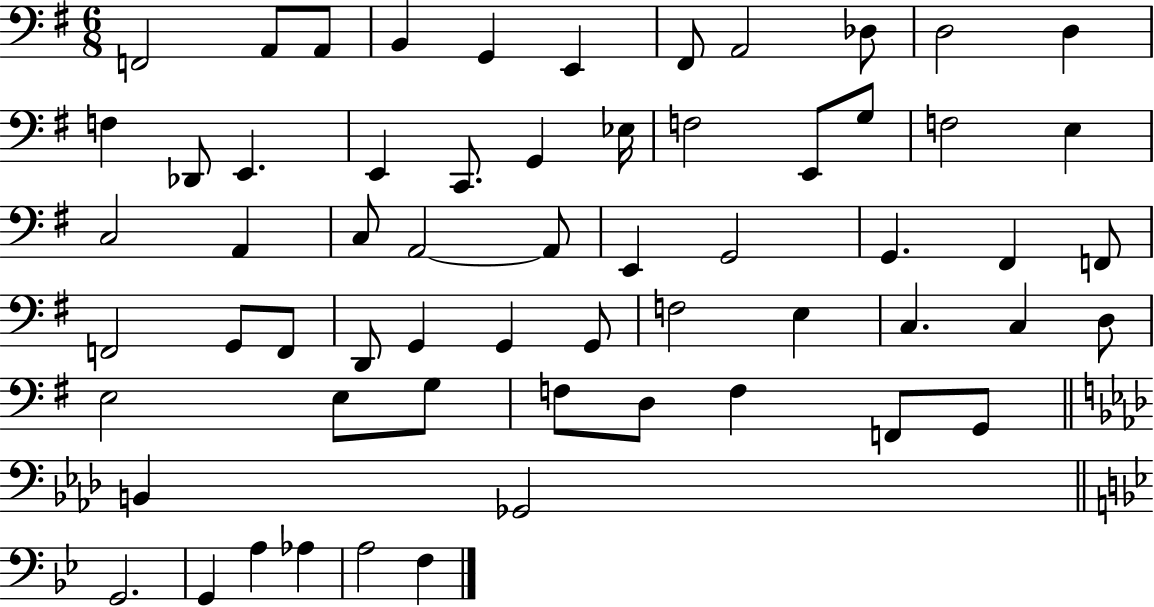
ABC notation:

X:1
T:
M:6/8
L:1/8
K:G clef=bass
=F,,4 A,, A,, | B,,2 G,,2 E,,2 | F,, A,,4 _D, | D,4 D,2 |
=F,2 _D,, E,,3 | E,,2 C,,3/2 G,,2 _E,/2 | =F,4 E,, G, | =F,4 E,2 |
C,4 A,,2 | C, A,,4- A,, | E,,2 G,,4 | G,,3 F,,2 =F,, |
=F,,4 G,, =F,, | D,, G,,2 G,,2 G,, | =F,4 E,2 | C,3 C,2 D, |
E,4 E, G, | =F, D, =F,2 =F,, G,, ||
K:Ab clef=bass
=B,,2 _G,,4 ||
K:Gm clef=bass
G,,6 | G,,2 A,2 _A,2 | A,4 F,2 |]